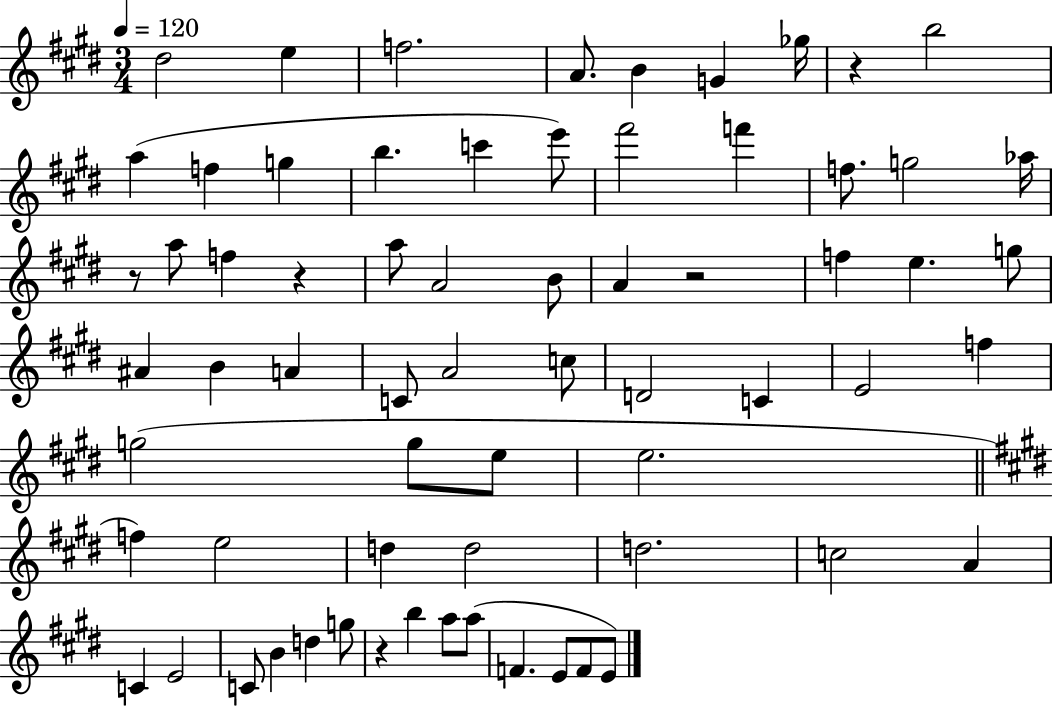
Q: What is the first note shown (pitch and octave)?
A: D#5